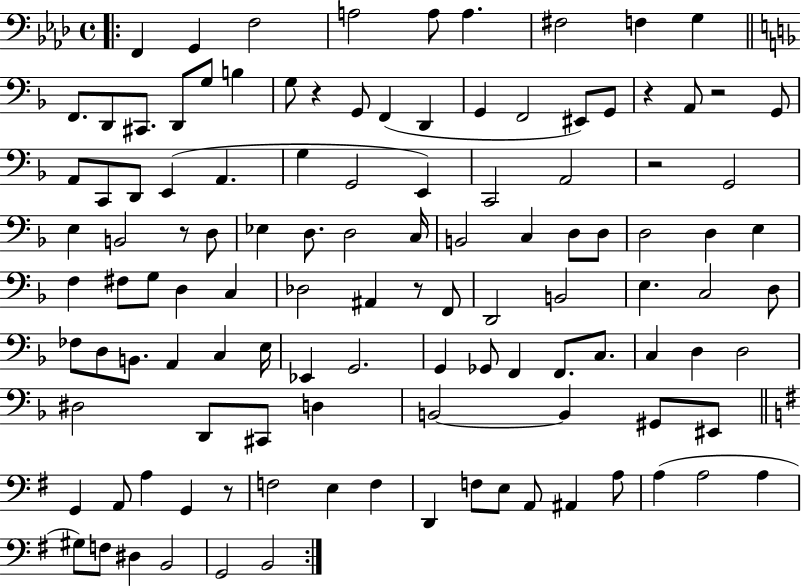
{
  \clef bass
  \time 4/4
  \defaultTimeSignature
  \key aes \major
  \repeat volta 2 { \bar ".|:" f,4 g,4 f2 | a2 a8 a4. | fis2 f4 g4 | \bar "||" \break \key d \minor f,8. d,8 cis,8. d,8 g8 b4 | g8 r4 g,8 f,4( d,4 | g,4 f,2 eis,8) g,8 | r4 a,8 r2 g,8 | \break a,8 c,8 d,8 e,4( a,4. | g4 g,2 e,4) | c,2 a,2 | r2 g,2 | \break e4 b,2 r8 d8 | ees4 d8. d2 c16 | b,2 c4 d8 d8 | d2 d4 e4 | \break f4 fis8 g8 d4 c4 | des2 ais,4 r8 f,8 | d,2 b,2 | e4. c2 d8 | \break fes8 d8 b,8. a,4 c4 e16 | ees,4 g,2. | g,4 ges,8 f,4 f,8. c8. | c4 d4 d2 | \break dis2 d,8 cis,8 d4 | b,2~ b,4 gis,8 eis,8 | \bar "||" \break \key e \minor g,4 a,8 a4 g,4 r8 | f2 e4 f4 | d,4 f8 e8 a,8 ais,4 a8 | a4( a2 a4 | \break gis8) f8 dis4 b,2 | g,2 b,2 | }
}